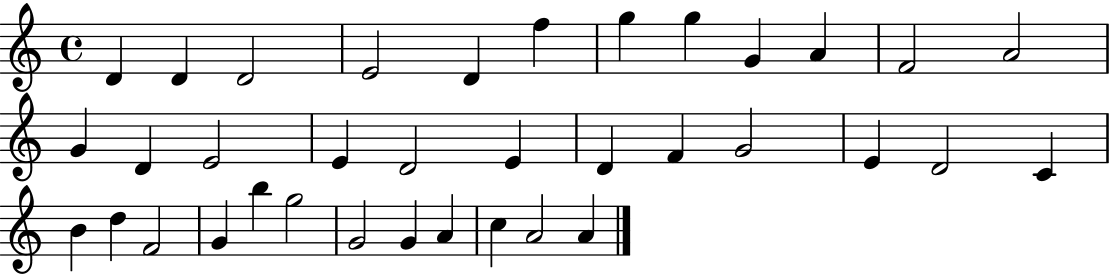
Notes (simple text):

D4/q D4/q D4/h E4/h D4/q F5/q G5/q G5/q G4/q A4/q F4/h A4/h G4/q D4/q E4/h E4/q D4/h E4/q D4/q F4/q G4/h E4/q D4/h C4/q B4/q D5/q F4/h G4/q B5/q G5/h G4/h G4/q A4/q C5/q A4/h A4/q